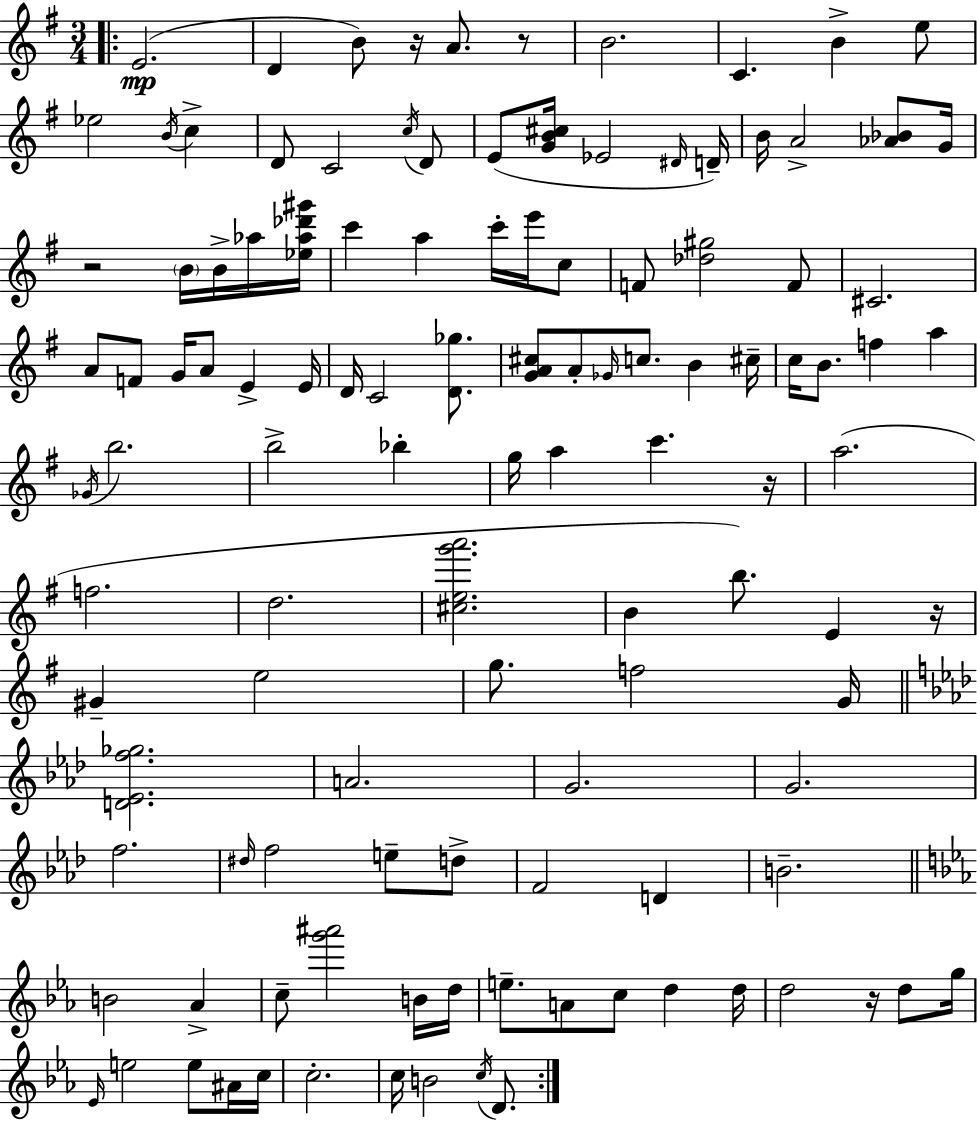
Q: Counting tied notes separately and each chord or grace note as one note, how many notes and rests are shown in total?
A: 117